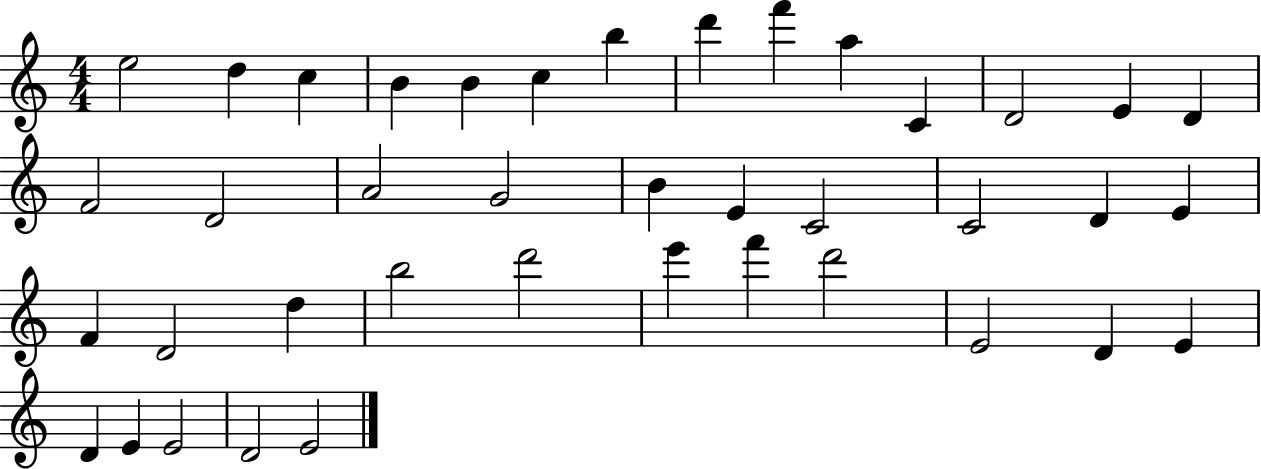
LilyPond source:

{
  \clef treble
  \numericTimeSignature
  \time 4/4
  \key c \major
  e''2 d''4 c''4 | b'4 b'4 c''4 b''4 | d'''4 f'''4 a''4 c'4 | d'2 e'4 d'4 | \break f'2 d'2 | a'2 g'2 | b'4 e'4 c'2 | c'2 d'4 e'4 | \break f'4 d'2 d''4 | b''2 d'''2 | e'''4 f'''4 d'''2 | e'2 d'4 e'4 | \break d'4 e'4 e'2 | d'2 e'2 | \bar "|."
}